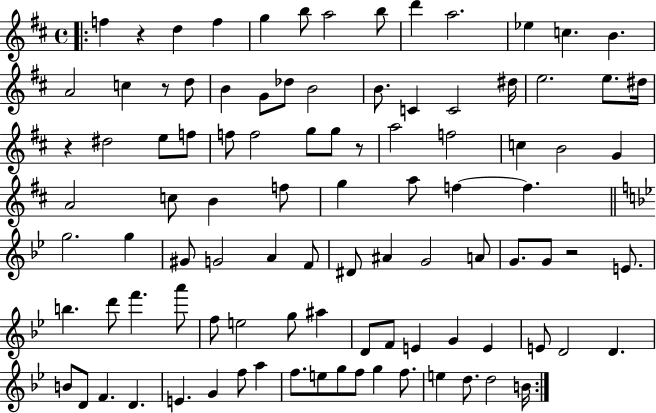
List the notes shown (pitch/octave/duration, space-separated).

F5/q R/q D5/q F5/q G5/q B5/e A5/h B5/e D6/q A5/h. Eb5/q C5/q. B4/q. A4/h C5/q R/e D5/e B4/q G4/e Db5/e B4/h B4/e. C4/q C4/h D#5/s E5/h. E5/e. D#5/s R/q D#5/h E5/e F5/e F5/e F5/h G5/e G5/e R/e A5/h F5/h C5/q B4/h G4/q A4/h C5/e B4/q F5/e G5/q A5/e F5/q F5/q. G5/h. G5/q G#4/e G4/h A4/q F4/e D#4/e A#4/q G4/h A4/e G4/e. G4/e R/h E4/e. B5/q. D6/e F6/q. A6/e F5/e E5/h G5/e A#5/q D4/e F4/e E4/q G4/q E4/q E4/e D4/h D4/q. B4/e D4/e F4/q. D4/q. E4/q. G4/q F5/e A5/q F5/e. E5/e G5/e F5/e G5/q F5/e. E5/q D5/e. D5/h B4/s